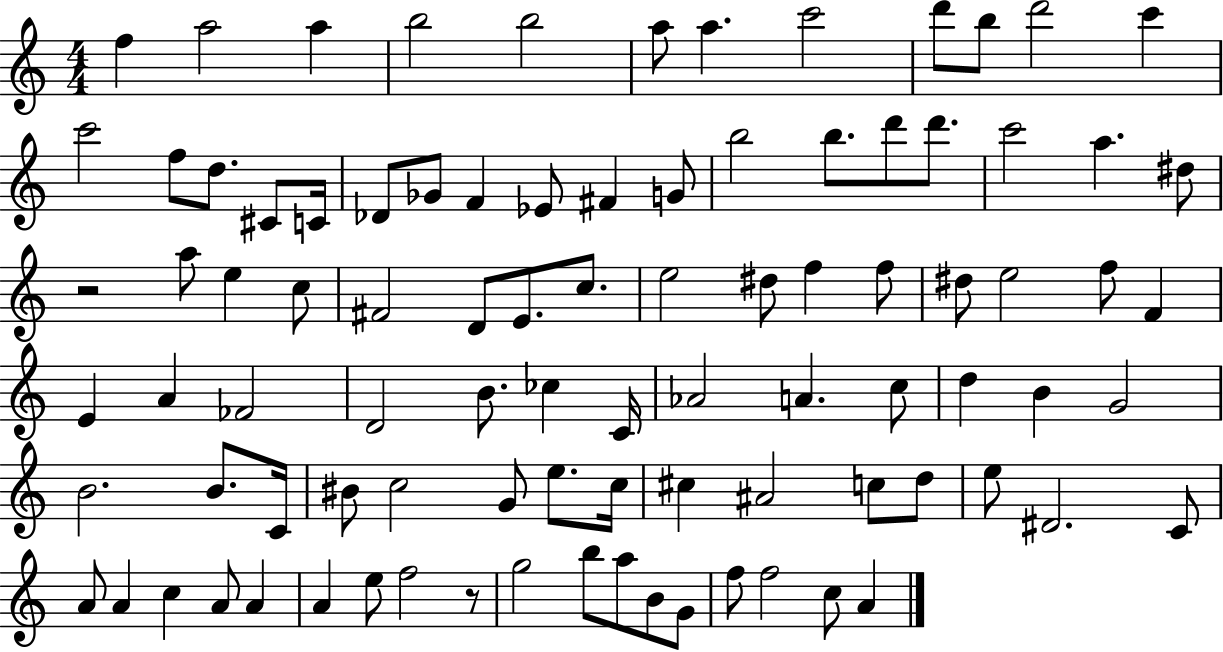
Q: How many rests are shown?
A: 2